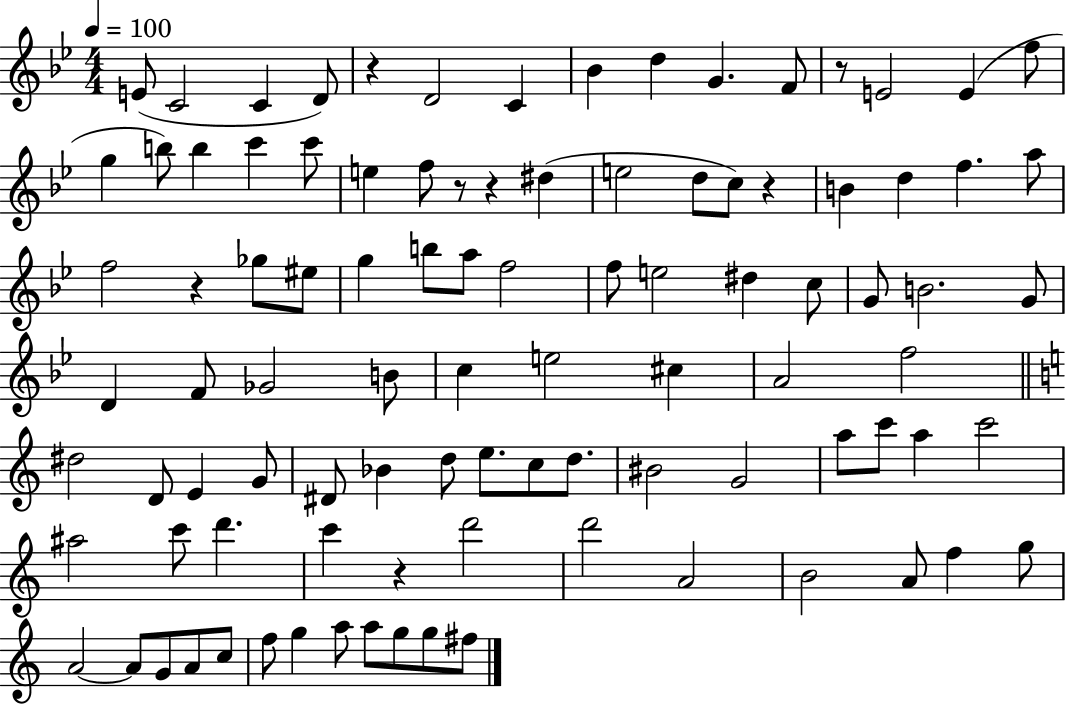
X:1
T:
M:4/4
L:1/8
Q:1/4=100
K:Bb
(=E C4 C2 D) | z2 D4 C2 | B2 d2 G3 F | z =E4 (=E2 f |
g2 =b) =b2 c'2 c' | =e2 f z z2 (^d2 | =e4 d c) z2 | =B2 d2 f3 a |
f4 z2 _g ^e | g2 =b a f4 | f =e4 ^d2 c | G =B6 G |
D2 F _G4 =B | c2 =e4 ^c2 | A4 f4 ||
K:C
^d4 =D E2 G | ^D _B2 =d e3/2 c =d3/2 | ^B4 G4 | a c' a2 c'4 |
^a4 c' d'3 | c'2 z2 d'4 | d'4 A4 | B4 A f2 g |
A4- A G A c | f g2 a a g g ^f |]